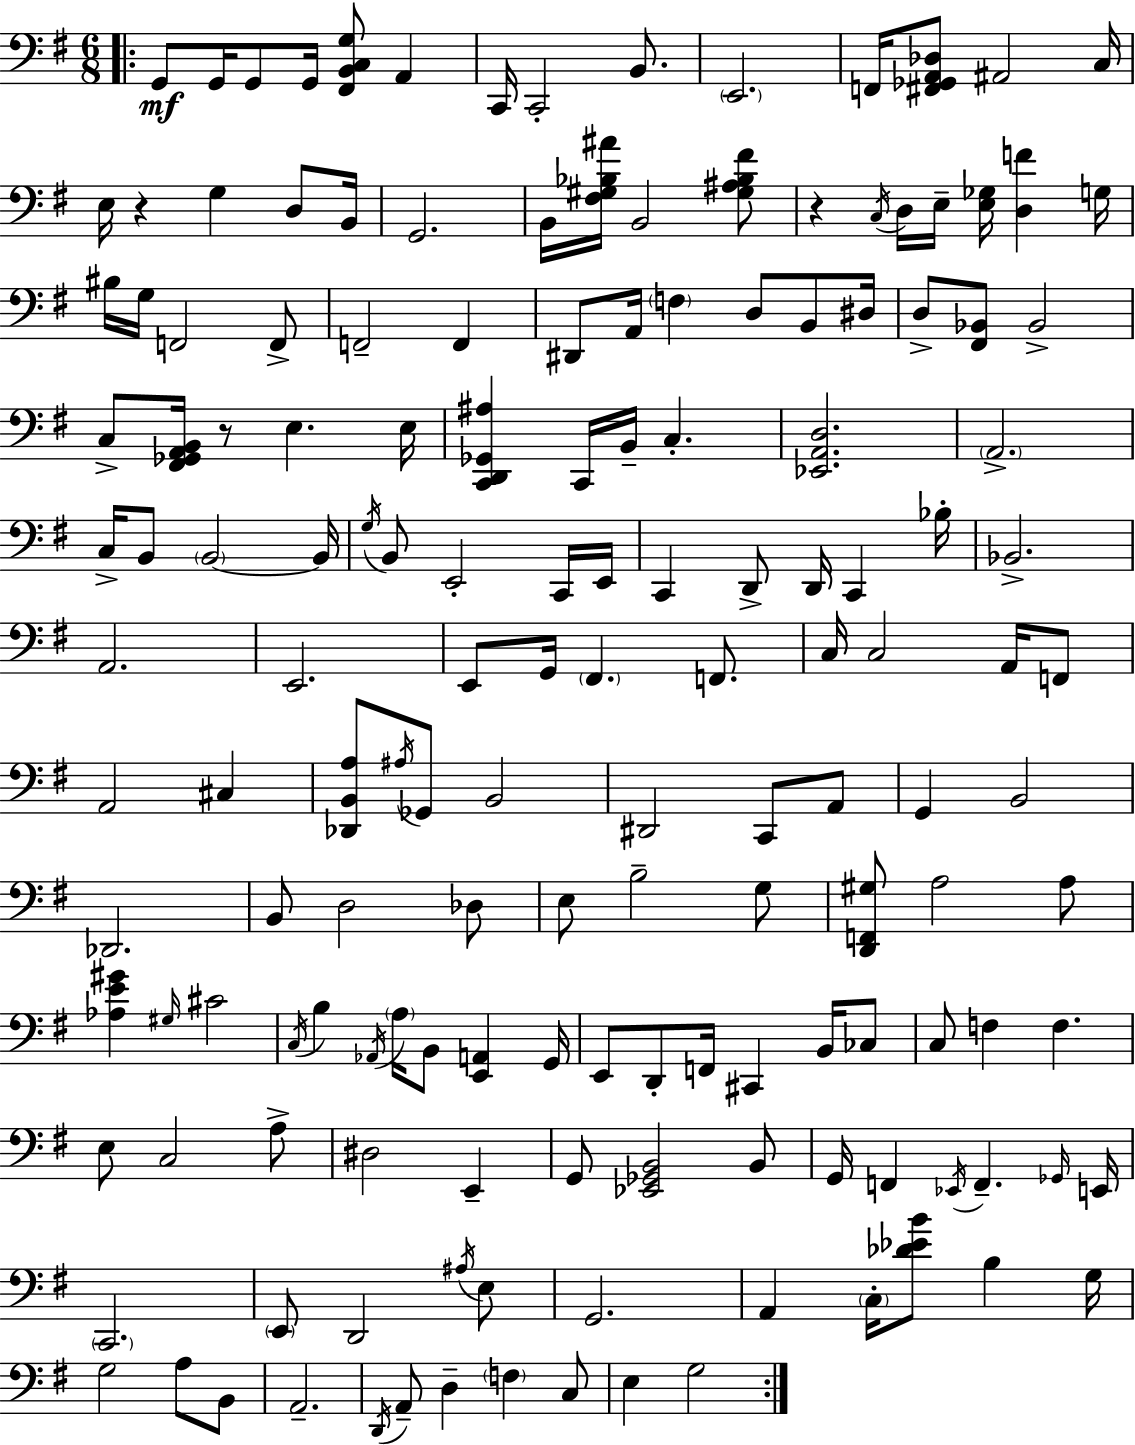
X:1
T:
M:6/8
L:1/8
K:Em clef=bass
|: !mf!G,, G,,/2 G,, G,,/2 [F,,B,,C,G,] A,,2 | C,,/2 .C,,4 B,,3/2 | E,,6 | =F,,/2 [^F,,_G,,A,,_D,] ^A,,4 C,/2 |
E,/2 z2 G,2 D, B,,/2 | G,,6 | B,,/2 [F,^G,_B,^A]/2 =B,,4 [^G,^A,_B,F] | z2 {/C,/2} D,/2 !tenuto!E,/2 [E,_G,]/2 [D,=F]2 =G,/2 |
^B,/2 G,/2 =F,,4 !accent!=F,, | !tenuto!=F,,4 =F,,2 | ^D,, A,,/2 =F,2 =D, B,, ^D,/2 | !accent!D, [F,,_B,,] !accent!_B,,4 |
!accent!C, [F,,_G,,A,,B,,]/2 z E,3 E,/2 | [C,,D,,_G,,^A,]2 C,,/2 !tenuto!B,,/2 .C,3 | [_E,,A,,D,]6 | !accent!A,,6 |
!accent!C,/2 B,, B,,4- B,,/2 | {/G,/2} B,, .E,,4 C,,/2 E,,/2 | C,,2 !accent!D,, D,,/2 C,,2 ._B,/2 | !accent!_B,,6 |
A,,6 | E,,6 | E,, G,,/2 F,,3 =F,,3/2 | C,/2 C,4 A,,/2 =F,, |
A,,4 ^C,2 | [_D,,B,,A,] {/^A,/2} _G,, B,,4 | ^D,,4 C,, A,, | G,,2 B,,4 |
_D,,6 | B,, D,4 _D, | E, !tenuto!B,4 G, | [D,,=F,,^G,] A,4 A, |
[_A,E^G]2 {^G,/2} ^C4 | {/C,/2} B,2 {/_A,,/2} =A,/2 B,, [E,,=A,,]2 G,,/2 | E,, .D,, =F,,/2 ^C,,2 B,,/2 _C, | C, =F,2 =F,3 |
E, C,4 !accent!A, | ^D,4 !tenuto!E,,2 | G,, [_E,,_G,,B,,]4 B,, | G,,/2 =F,,2 {/_E,,/2} !tenuto!=F,,3 {_G,,/2} =E,,/2 |
C,,6 | E,, D,,4 {/^A,/2} E, | G,,6 | A,,2 .C,/2 [_D_EB] B,2 G,/2 |
G,4 A, B,, | !tenuto!A,,6 | {/D,,/2} !tenuto!A,, !tenuto!D,2 =F,2 C, | E,2 G,4 :|